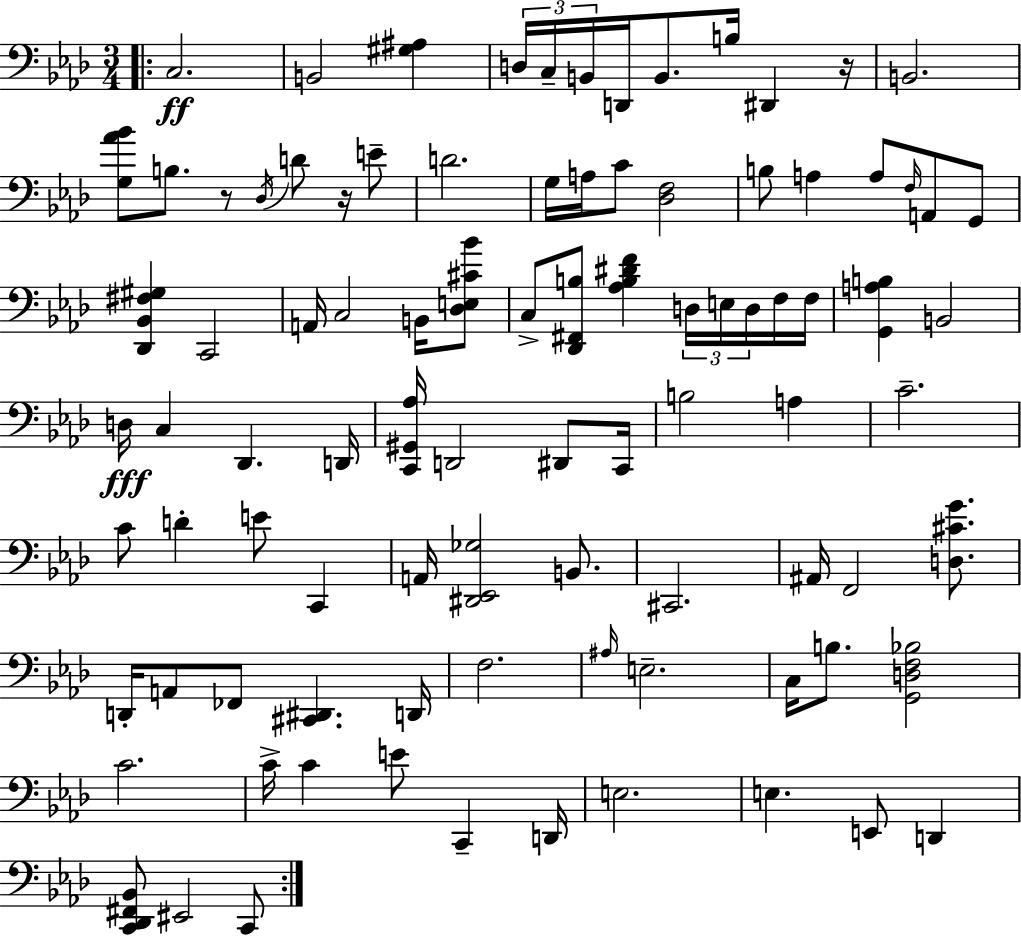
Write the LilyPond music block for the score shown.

{
  \clef bass
  \numericTimeSignature
  \time 3/4
  \key aes \major
  \repeat volta 2 { \bar ".|:" c2.\ff | b,2 <gis ais>4 | \tuplet 3/2 { d16 c16-- b,16 } d,16 b,8. b16 dis,4 r16 | b,2. | \break <g aes' bes'>8 b8. r8 \acciaccatura { des16 } d'8 r16 e'8-- | d'2. | g16 a16 c'8 <des f>2 | b8 a4 a8 \grace { f16 } a,8 g,8 | \break <des, bes, fis gis>4 c,2 | a,16 c2 b,16 <des e cis' bes'>8 | c8-> <des, fis, b>8 <aes b dis' f'>4 \tuplet 3/2 { d16 e16 d16 } f16 f16 | <g, a b>4 b,2 | \break d16\fff c4 des,4. d,16 | <c, gis, aes>16 d,2 dis,8 c,16 | b2 a4 | c'2.-- | \break c'8 d'4-. e'8 c,4 | a,16 <dis, ees, ges>2 b,8. | cis,2. | ais,16 f,2 <d cis' g'>8. | \break d,16-. a,8 fes,8 <cis, dis,>4. d,16 | f2. | \grace { ais16 } e2.-- | c16 b8. <g, d f bes>2 | \break c'2. | c'16-> c'4 e'8 c,4-- d,16 | e2. | e4. e,8 d,4 | \break <c, des, fis, bes,>8 eis,2 c,8 | }
}